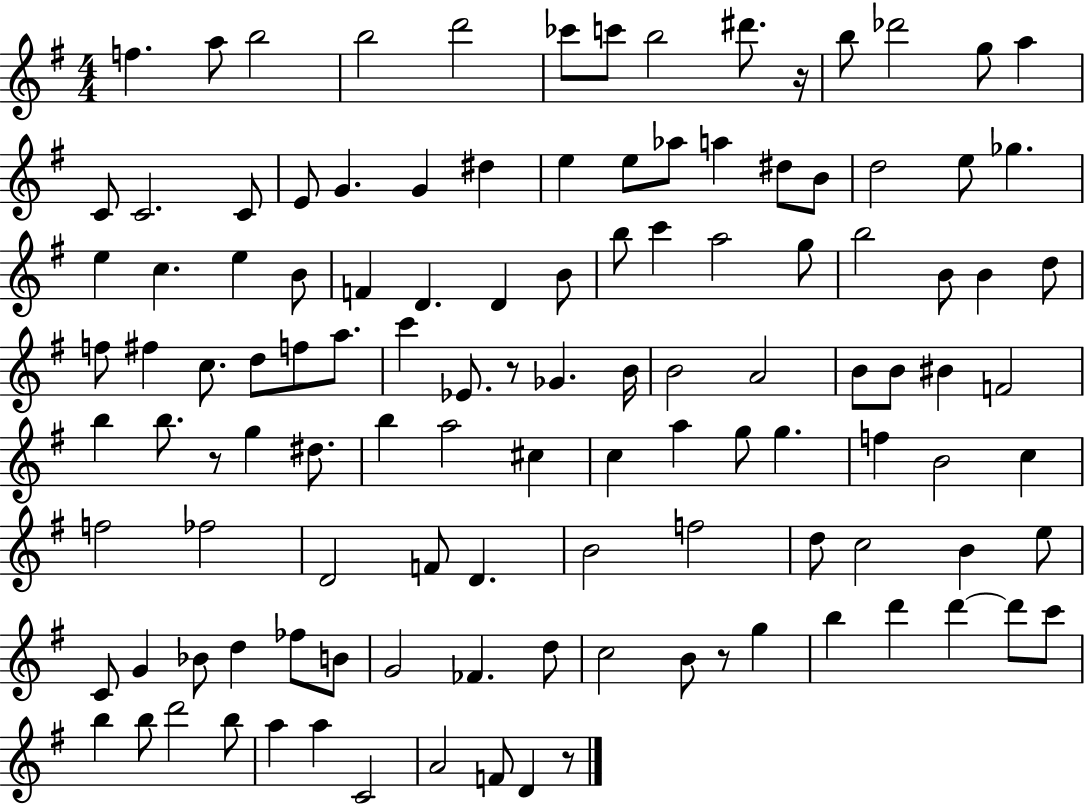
{
  \clef treble
  \numericTimeSignature
  \time 4/4
  \key g \major
  f''4. a''8 b''2 | b''2 d'''2 | ces'''8 c'''8 b''2 dis'''8. r16 | b''8 des'''2 g''8 a''4 | \break c'8 c'2. c'8 | e'8 g'4. g'4 dis''4 | e''4 e''8 aes''8 a''4 dis''8 b'8 | d''2 e''8 ges''4. | \break e''4 c''4. e''4 b'8 | f'4 d'4. d'4 b'8 | b''8 c'''4 a''2 g''8 | b''2 b'8 b'4 d''8 | \break f''8 fis''4 c''8. d''8 f''8 a''8. | c'''4 ees'8. r8 ges'4. b'16 | b'2 a'2 | b'8 b'8 bis'4 f'2 | \break b''4 b''8. r8 g''4 dis''8. | b''4 a''2 cis''4 | c''4 a''4 g''8 g''4. | f''4 b'2 c''4 | \break f''2 fes''2 | d'2 f'8 d'4. | b'2 f''2 | d''8 c''2 b'4 e''8 | \break c'8 g'4 bes'8 d''4 fes''8 b'8 | g'2 fes'4. d''8 | c''2 b'8 r8 g''4 | b''4 d'''4 d'''4~ d'''8 c'''8 | \break b''4 b''8 d'''2 b''8 | a''4 a''4 c'2 | a'2 f'8 d'4 r8 | \bar "|."
}